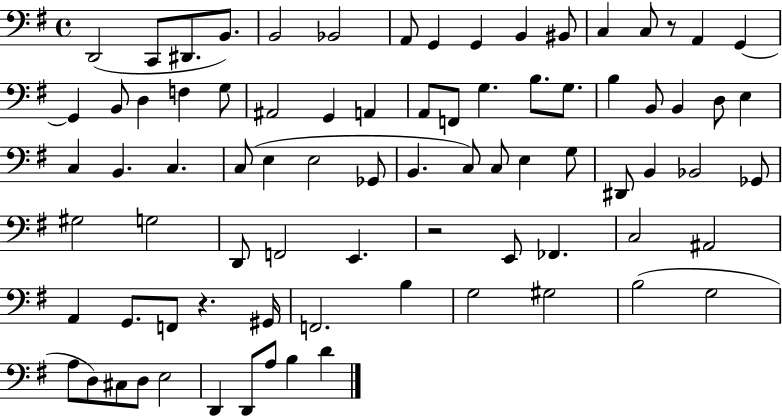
D2/h C2/e D#2/e. B2/e. B2/h Bb2/h A2/e G2/q G2/q B2/q B#2/e C3/q C3/e R/e A2/q G2/q G2/q B2/e D3/q F3/q G3/e A#2/h G2/q A2/q A2/e F2/e G3/q. B3/e. G3/e. B3/q B2/e B2/q D3/e E3/q C3/q B2/q. C3/q. C3/e E3/q E3/h Gb2/e B2/q. C3/e C3/e E3/q G3/e D#2/e B2/q Bb2/h Gb2/e G#3/h G3/h D2/e F2/h E2/q. R/h E2/e Fb2/q. C3/h A#2/h A2/q G2/e. F2/e R/q. G#2/s F2/h. B3/q G3/h G#3/h B3/h G3/h A3/e D3/e C#3/e D3/e E3/h D2/q D2/e A3/e B3/q D4/q